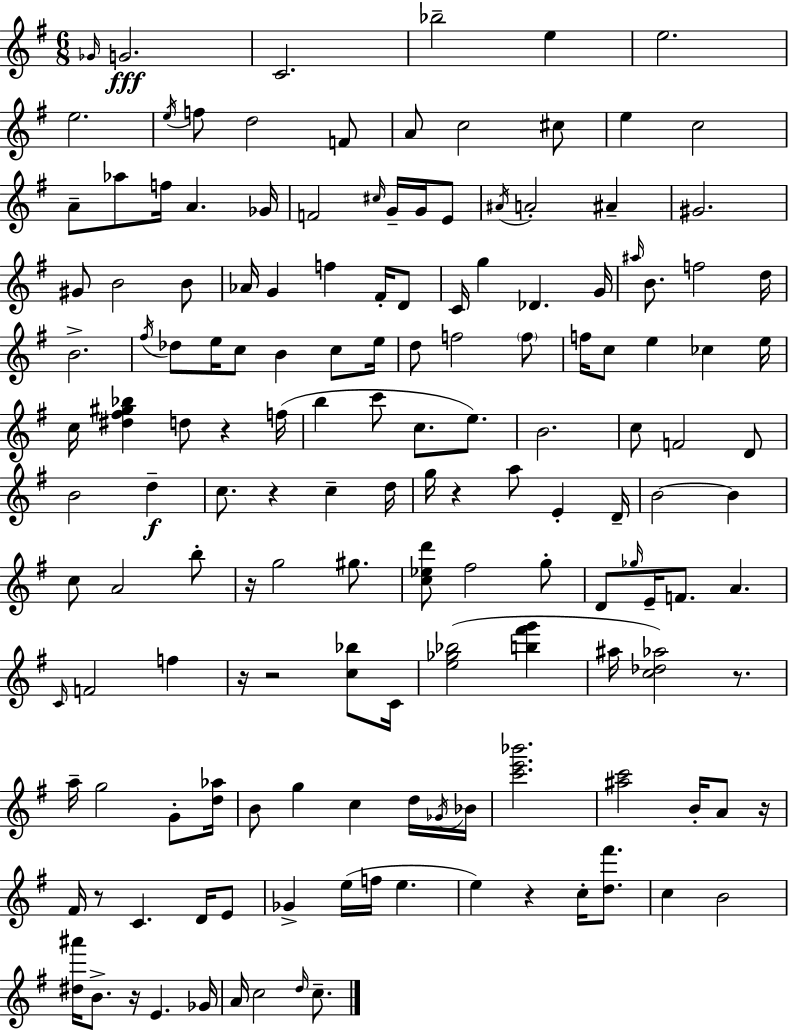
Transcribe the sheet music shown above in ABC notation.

X:1
T:
M:6/8
L:1/8
K:G
{_G/2} !fff!=G6 | C6 | !tenuto!_b4 e2 | e6 |
e6 | {/e/2} =f d4 =F | A c4 ^c | e2 c4 |
!tenuto!A _a =f/2 =A3 _G/2 | =F4 {^c/2} !tenuto!G/2 G/2 E | {/^A/2} .=A4 !tenuto!^A2 | ^G6 |
^G B4 B | _A/2 G2 =f2 .^F/2 D | C/2 g2 _D3 G/2 | {^a/2} B3/2 =f4 d/2 |
!accent!B6 | {/f/2} _d e/2 c B2 c e/2 | d =f4 =f | =f/2 c e2 _c2 e/2 |
c/2 [^df^g_b]2 =d z2 (=f/2 | b2 c' c3/2 e3/2) | B6 | c =F4 D |
B4 !f!!tenuto!d2 | c3/2 z2 !tenuto!c2 d/2 | g/2 z2 a .E2 !tenuto!D/2 | B4- B2 |
c A4 .b | z/2 g4 ^g3/2 | [c_ed'] f4 .g | D {_g/2} !tenuto!E/2 =F3/2 A3 |
{C/2} =F4 =f2 | z/2 z4 [c_b] C/2 | ([e_g_b]4 [=bf'=g']2 | ^a/2 [c_d_a]4) z3/2 |
!tenuto!a/2 g4 .G [d_a]/2 | B g2 c2 d/2 {/_G/2} _B/2 | [c'e'_b']6 | [^ac']4 .B/2 =A z/2 |
F/2 z C3 D/2 E | !accent!_G2 (e/2 =f/2 e3 | e2) z2 .c/2 [df']3/2 | c2 B4 |
[^d^a']/2 !accent!B3/2 z/2 E3 _G/2 | A/2 c4 {d/2} !tenuto!c3/2 |]